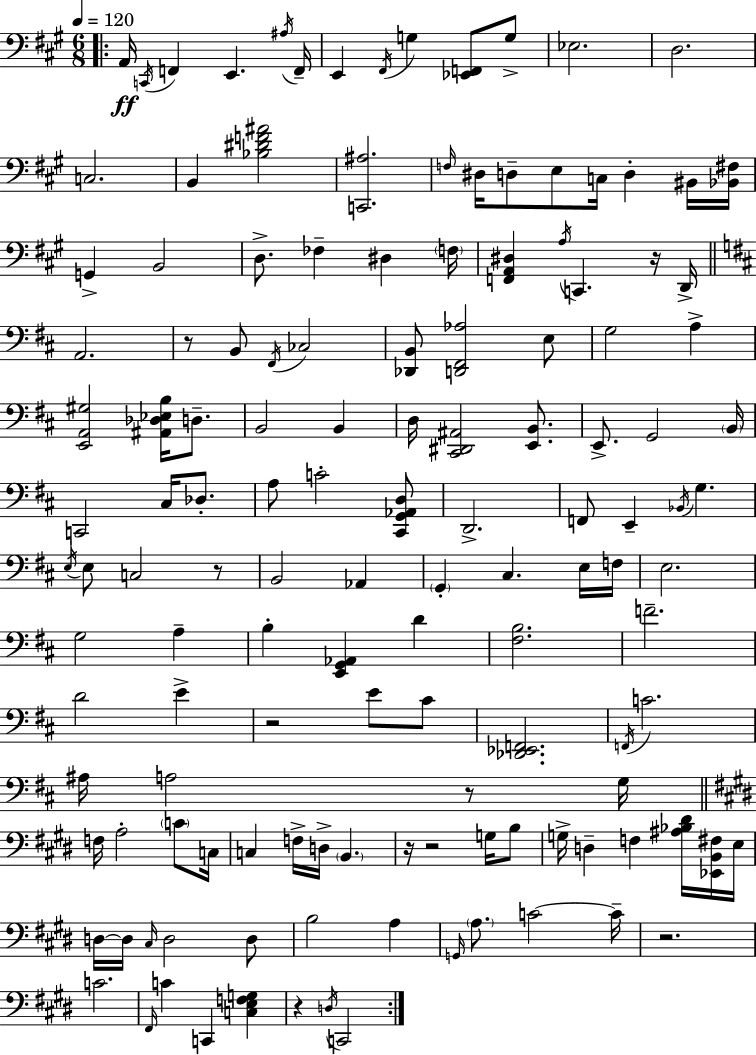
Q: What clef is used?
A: bass